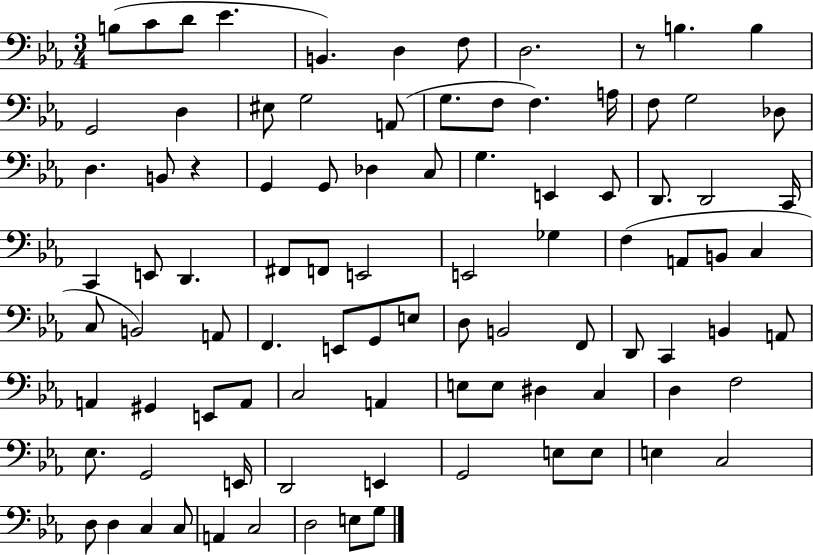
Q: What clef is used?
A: bass